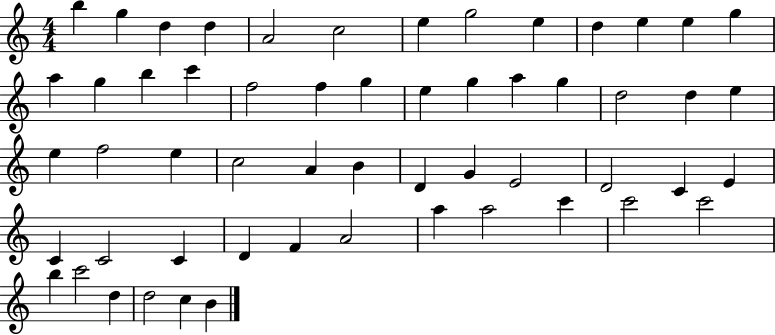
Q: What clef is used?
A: treble